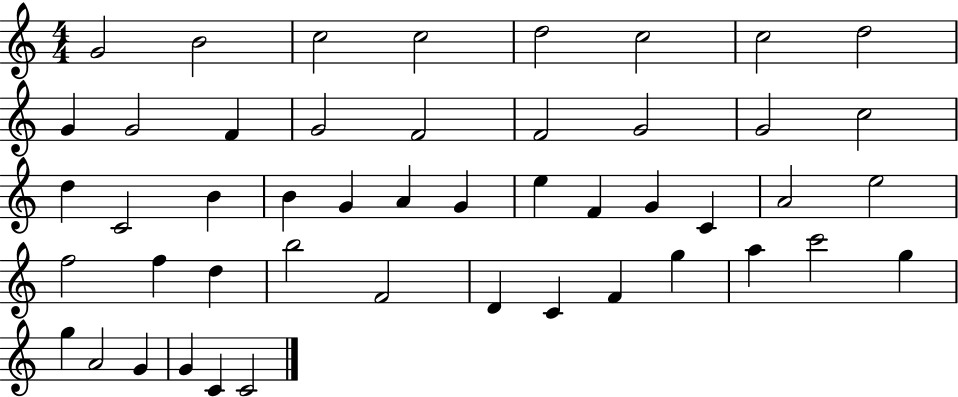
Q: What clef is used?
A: treble